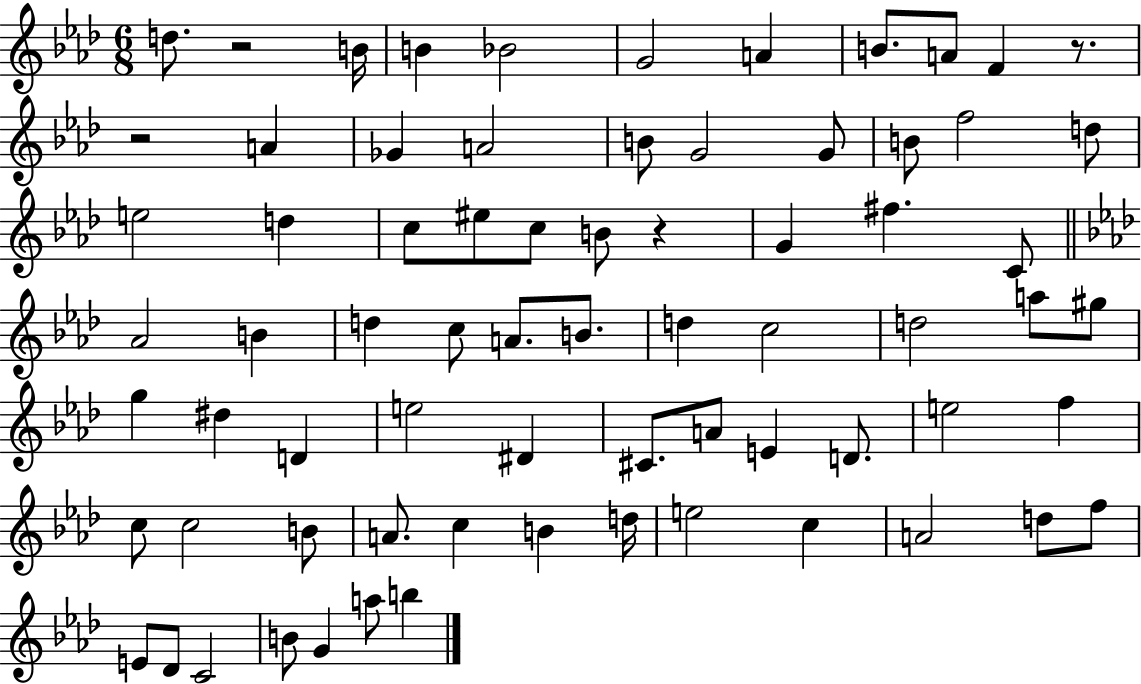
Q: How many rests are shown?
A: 4